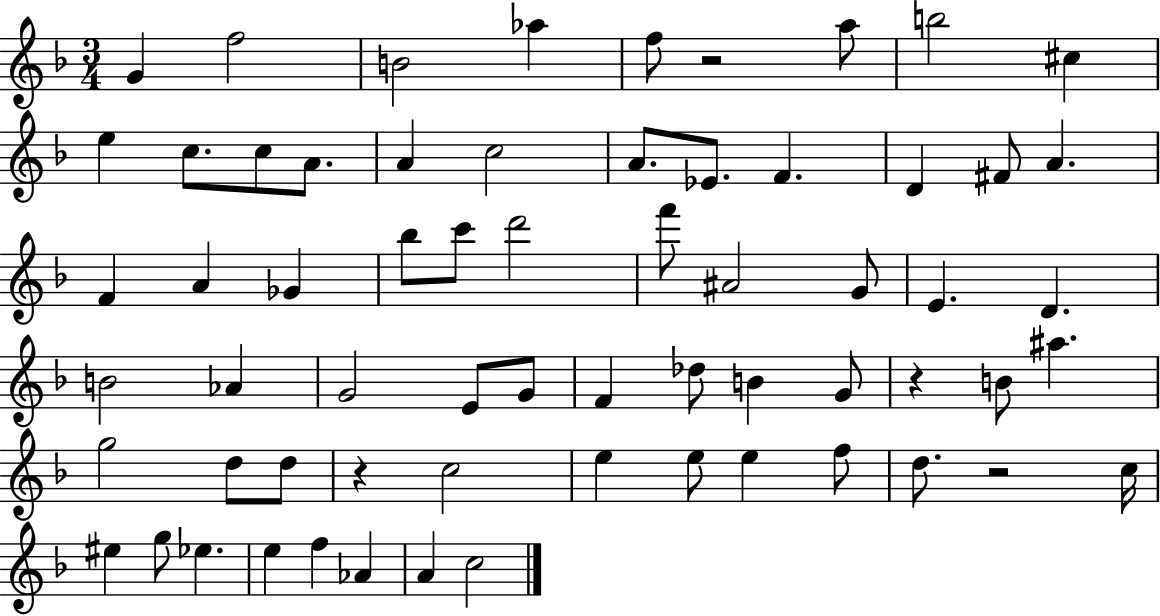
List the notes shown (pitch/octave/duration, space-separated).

G4/q F5/h B4/h Ab5/q F5/e R/h A5/e B5/h C#5/q E5/q C5/e. C5/e A4/e. A4/q C5/h A4/e. Eb4/e. F4/q. D4/q F#4/e A4/q. F4/q A4/q Gb4/q Bb5/e C6/e D6/h F6/e A#4/h G4/e E4/q. D4/q. B4/h Ab4/q G4/h E4/e G4/e F4/q Db5/e B4/q G4/e R/q B4/e A#5/q. G5/h D5/e D5/e R/q C5/h E5/q E5/e E5/q F5/e D5/e. R/h C5/s E#5/q G5/e Eb5/q. E5/q F5/q Ab4/q A4/q C5/h